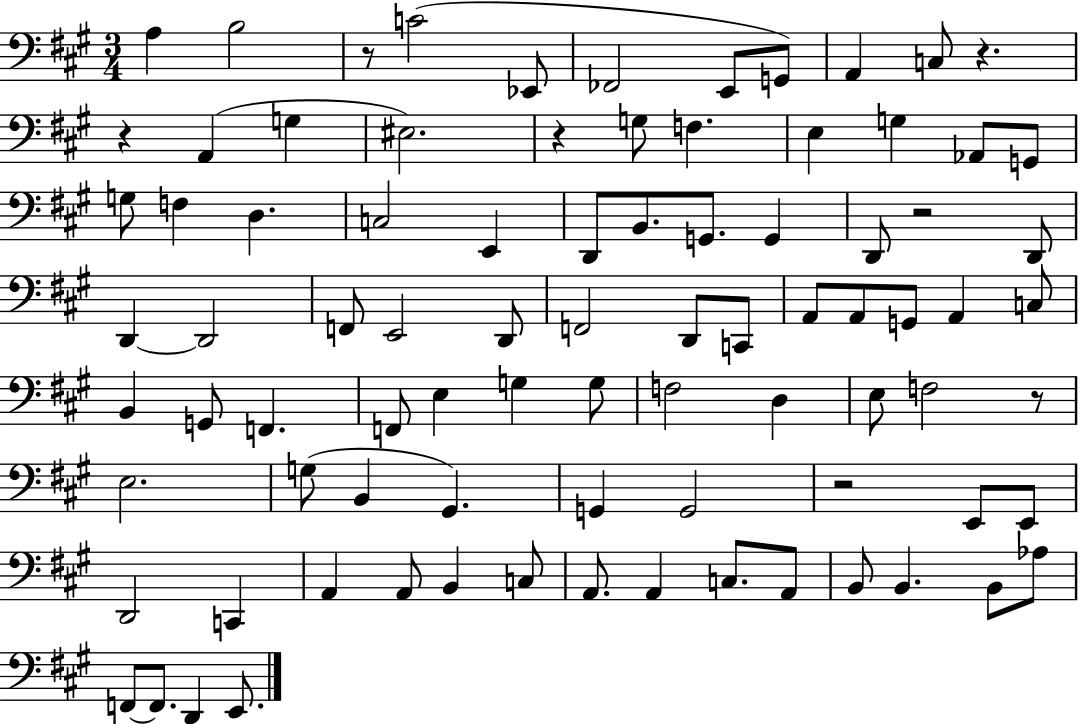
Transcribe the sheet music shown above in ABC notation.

X:1
T:
M:3/4
L:1/8
K:A clef=bass
A,2 B,4 | z (=C4 _E,, | _F,,4 E,, =G,,) | A,,2 =C, z3 |
z2 (A,,2 =G,2 | ^E,6) | z2 =G, =F,3 | E,2 =G,2 _A,, =G,, |
=G, =F,2 D,3 | =C,4 E,,2 | D,, B,,3/2 =G,,3/2 =G,,2 | D,, z4 D,, |
D,,2- D,,4 | =F,, E,,4 D,, | =F,,4 D,, =C,, | A,, A,, =G,, A,,2 =C, |
B,,2 =G,, =F,,3 | =F,, E,2 =G,2 =G, | =F,4 D,2 | E, =F,4 z |
E,6 | (=G, B,,2 ^G,,3) | =G,,2 =G,,4 | z4 E,, E,, |
D,,4 =C,,2 | A,,2 A,, B,,2 =C, | A,,3/2 A,,2 =C,3/2 A,, | B,, B,,3 B,, _A, |
=F,,- =F,,3/2 D,,2 E,,3/2 |]